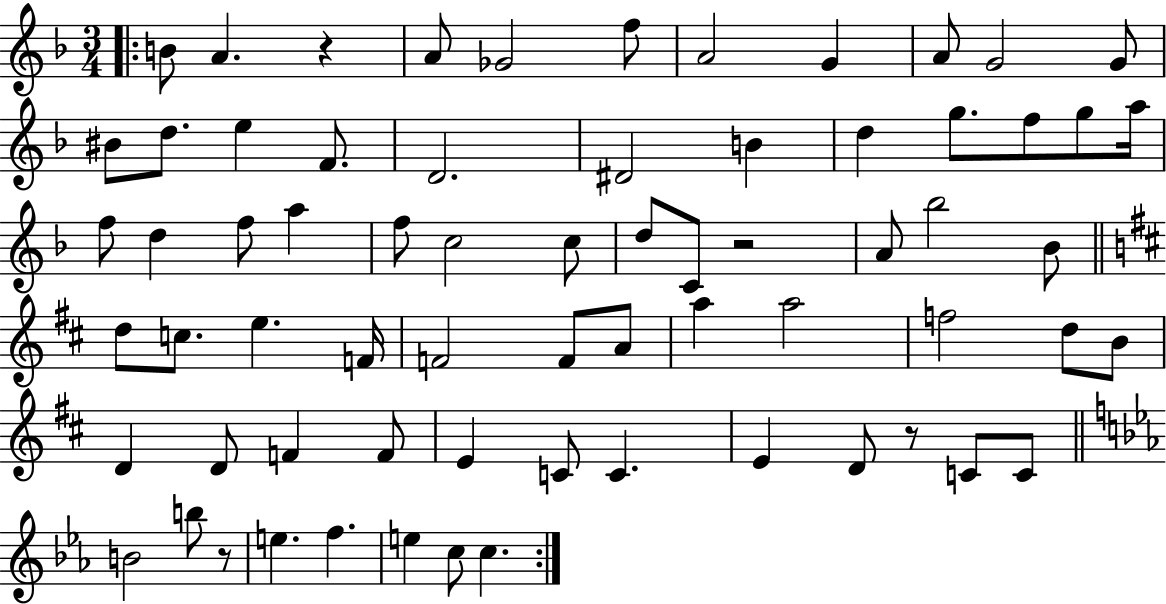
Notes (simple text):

B4/e A4/q. R/q A4/e Gb4/h F5/e A4/h G4/q A4/e G4/h G4/e B#4/e D5/e. E5/q F4/e. D4/h. D#4/h B4/q D5/q G5/e. F5/e G5/e A5/s F5/e D5/q F5/e A5/q F5/e C5/h C5/e D5/e C4/e R/h A4/e Bb5/h Bb4/e D5/e C5/e. E5/q. F4/s F4/h F4/e A4/e A5/q A5/h F5/h D5/e B4/e D4/q D4/e F4/q F4/e E4/q C4/e C4/q. E4/q D4/e R/e C4/e C4/e B4/h B5/e R/e E5/q. F5/q. E5/q C5/e C5/q.